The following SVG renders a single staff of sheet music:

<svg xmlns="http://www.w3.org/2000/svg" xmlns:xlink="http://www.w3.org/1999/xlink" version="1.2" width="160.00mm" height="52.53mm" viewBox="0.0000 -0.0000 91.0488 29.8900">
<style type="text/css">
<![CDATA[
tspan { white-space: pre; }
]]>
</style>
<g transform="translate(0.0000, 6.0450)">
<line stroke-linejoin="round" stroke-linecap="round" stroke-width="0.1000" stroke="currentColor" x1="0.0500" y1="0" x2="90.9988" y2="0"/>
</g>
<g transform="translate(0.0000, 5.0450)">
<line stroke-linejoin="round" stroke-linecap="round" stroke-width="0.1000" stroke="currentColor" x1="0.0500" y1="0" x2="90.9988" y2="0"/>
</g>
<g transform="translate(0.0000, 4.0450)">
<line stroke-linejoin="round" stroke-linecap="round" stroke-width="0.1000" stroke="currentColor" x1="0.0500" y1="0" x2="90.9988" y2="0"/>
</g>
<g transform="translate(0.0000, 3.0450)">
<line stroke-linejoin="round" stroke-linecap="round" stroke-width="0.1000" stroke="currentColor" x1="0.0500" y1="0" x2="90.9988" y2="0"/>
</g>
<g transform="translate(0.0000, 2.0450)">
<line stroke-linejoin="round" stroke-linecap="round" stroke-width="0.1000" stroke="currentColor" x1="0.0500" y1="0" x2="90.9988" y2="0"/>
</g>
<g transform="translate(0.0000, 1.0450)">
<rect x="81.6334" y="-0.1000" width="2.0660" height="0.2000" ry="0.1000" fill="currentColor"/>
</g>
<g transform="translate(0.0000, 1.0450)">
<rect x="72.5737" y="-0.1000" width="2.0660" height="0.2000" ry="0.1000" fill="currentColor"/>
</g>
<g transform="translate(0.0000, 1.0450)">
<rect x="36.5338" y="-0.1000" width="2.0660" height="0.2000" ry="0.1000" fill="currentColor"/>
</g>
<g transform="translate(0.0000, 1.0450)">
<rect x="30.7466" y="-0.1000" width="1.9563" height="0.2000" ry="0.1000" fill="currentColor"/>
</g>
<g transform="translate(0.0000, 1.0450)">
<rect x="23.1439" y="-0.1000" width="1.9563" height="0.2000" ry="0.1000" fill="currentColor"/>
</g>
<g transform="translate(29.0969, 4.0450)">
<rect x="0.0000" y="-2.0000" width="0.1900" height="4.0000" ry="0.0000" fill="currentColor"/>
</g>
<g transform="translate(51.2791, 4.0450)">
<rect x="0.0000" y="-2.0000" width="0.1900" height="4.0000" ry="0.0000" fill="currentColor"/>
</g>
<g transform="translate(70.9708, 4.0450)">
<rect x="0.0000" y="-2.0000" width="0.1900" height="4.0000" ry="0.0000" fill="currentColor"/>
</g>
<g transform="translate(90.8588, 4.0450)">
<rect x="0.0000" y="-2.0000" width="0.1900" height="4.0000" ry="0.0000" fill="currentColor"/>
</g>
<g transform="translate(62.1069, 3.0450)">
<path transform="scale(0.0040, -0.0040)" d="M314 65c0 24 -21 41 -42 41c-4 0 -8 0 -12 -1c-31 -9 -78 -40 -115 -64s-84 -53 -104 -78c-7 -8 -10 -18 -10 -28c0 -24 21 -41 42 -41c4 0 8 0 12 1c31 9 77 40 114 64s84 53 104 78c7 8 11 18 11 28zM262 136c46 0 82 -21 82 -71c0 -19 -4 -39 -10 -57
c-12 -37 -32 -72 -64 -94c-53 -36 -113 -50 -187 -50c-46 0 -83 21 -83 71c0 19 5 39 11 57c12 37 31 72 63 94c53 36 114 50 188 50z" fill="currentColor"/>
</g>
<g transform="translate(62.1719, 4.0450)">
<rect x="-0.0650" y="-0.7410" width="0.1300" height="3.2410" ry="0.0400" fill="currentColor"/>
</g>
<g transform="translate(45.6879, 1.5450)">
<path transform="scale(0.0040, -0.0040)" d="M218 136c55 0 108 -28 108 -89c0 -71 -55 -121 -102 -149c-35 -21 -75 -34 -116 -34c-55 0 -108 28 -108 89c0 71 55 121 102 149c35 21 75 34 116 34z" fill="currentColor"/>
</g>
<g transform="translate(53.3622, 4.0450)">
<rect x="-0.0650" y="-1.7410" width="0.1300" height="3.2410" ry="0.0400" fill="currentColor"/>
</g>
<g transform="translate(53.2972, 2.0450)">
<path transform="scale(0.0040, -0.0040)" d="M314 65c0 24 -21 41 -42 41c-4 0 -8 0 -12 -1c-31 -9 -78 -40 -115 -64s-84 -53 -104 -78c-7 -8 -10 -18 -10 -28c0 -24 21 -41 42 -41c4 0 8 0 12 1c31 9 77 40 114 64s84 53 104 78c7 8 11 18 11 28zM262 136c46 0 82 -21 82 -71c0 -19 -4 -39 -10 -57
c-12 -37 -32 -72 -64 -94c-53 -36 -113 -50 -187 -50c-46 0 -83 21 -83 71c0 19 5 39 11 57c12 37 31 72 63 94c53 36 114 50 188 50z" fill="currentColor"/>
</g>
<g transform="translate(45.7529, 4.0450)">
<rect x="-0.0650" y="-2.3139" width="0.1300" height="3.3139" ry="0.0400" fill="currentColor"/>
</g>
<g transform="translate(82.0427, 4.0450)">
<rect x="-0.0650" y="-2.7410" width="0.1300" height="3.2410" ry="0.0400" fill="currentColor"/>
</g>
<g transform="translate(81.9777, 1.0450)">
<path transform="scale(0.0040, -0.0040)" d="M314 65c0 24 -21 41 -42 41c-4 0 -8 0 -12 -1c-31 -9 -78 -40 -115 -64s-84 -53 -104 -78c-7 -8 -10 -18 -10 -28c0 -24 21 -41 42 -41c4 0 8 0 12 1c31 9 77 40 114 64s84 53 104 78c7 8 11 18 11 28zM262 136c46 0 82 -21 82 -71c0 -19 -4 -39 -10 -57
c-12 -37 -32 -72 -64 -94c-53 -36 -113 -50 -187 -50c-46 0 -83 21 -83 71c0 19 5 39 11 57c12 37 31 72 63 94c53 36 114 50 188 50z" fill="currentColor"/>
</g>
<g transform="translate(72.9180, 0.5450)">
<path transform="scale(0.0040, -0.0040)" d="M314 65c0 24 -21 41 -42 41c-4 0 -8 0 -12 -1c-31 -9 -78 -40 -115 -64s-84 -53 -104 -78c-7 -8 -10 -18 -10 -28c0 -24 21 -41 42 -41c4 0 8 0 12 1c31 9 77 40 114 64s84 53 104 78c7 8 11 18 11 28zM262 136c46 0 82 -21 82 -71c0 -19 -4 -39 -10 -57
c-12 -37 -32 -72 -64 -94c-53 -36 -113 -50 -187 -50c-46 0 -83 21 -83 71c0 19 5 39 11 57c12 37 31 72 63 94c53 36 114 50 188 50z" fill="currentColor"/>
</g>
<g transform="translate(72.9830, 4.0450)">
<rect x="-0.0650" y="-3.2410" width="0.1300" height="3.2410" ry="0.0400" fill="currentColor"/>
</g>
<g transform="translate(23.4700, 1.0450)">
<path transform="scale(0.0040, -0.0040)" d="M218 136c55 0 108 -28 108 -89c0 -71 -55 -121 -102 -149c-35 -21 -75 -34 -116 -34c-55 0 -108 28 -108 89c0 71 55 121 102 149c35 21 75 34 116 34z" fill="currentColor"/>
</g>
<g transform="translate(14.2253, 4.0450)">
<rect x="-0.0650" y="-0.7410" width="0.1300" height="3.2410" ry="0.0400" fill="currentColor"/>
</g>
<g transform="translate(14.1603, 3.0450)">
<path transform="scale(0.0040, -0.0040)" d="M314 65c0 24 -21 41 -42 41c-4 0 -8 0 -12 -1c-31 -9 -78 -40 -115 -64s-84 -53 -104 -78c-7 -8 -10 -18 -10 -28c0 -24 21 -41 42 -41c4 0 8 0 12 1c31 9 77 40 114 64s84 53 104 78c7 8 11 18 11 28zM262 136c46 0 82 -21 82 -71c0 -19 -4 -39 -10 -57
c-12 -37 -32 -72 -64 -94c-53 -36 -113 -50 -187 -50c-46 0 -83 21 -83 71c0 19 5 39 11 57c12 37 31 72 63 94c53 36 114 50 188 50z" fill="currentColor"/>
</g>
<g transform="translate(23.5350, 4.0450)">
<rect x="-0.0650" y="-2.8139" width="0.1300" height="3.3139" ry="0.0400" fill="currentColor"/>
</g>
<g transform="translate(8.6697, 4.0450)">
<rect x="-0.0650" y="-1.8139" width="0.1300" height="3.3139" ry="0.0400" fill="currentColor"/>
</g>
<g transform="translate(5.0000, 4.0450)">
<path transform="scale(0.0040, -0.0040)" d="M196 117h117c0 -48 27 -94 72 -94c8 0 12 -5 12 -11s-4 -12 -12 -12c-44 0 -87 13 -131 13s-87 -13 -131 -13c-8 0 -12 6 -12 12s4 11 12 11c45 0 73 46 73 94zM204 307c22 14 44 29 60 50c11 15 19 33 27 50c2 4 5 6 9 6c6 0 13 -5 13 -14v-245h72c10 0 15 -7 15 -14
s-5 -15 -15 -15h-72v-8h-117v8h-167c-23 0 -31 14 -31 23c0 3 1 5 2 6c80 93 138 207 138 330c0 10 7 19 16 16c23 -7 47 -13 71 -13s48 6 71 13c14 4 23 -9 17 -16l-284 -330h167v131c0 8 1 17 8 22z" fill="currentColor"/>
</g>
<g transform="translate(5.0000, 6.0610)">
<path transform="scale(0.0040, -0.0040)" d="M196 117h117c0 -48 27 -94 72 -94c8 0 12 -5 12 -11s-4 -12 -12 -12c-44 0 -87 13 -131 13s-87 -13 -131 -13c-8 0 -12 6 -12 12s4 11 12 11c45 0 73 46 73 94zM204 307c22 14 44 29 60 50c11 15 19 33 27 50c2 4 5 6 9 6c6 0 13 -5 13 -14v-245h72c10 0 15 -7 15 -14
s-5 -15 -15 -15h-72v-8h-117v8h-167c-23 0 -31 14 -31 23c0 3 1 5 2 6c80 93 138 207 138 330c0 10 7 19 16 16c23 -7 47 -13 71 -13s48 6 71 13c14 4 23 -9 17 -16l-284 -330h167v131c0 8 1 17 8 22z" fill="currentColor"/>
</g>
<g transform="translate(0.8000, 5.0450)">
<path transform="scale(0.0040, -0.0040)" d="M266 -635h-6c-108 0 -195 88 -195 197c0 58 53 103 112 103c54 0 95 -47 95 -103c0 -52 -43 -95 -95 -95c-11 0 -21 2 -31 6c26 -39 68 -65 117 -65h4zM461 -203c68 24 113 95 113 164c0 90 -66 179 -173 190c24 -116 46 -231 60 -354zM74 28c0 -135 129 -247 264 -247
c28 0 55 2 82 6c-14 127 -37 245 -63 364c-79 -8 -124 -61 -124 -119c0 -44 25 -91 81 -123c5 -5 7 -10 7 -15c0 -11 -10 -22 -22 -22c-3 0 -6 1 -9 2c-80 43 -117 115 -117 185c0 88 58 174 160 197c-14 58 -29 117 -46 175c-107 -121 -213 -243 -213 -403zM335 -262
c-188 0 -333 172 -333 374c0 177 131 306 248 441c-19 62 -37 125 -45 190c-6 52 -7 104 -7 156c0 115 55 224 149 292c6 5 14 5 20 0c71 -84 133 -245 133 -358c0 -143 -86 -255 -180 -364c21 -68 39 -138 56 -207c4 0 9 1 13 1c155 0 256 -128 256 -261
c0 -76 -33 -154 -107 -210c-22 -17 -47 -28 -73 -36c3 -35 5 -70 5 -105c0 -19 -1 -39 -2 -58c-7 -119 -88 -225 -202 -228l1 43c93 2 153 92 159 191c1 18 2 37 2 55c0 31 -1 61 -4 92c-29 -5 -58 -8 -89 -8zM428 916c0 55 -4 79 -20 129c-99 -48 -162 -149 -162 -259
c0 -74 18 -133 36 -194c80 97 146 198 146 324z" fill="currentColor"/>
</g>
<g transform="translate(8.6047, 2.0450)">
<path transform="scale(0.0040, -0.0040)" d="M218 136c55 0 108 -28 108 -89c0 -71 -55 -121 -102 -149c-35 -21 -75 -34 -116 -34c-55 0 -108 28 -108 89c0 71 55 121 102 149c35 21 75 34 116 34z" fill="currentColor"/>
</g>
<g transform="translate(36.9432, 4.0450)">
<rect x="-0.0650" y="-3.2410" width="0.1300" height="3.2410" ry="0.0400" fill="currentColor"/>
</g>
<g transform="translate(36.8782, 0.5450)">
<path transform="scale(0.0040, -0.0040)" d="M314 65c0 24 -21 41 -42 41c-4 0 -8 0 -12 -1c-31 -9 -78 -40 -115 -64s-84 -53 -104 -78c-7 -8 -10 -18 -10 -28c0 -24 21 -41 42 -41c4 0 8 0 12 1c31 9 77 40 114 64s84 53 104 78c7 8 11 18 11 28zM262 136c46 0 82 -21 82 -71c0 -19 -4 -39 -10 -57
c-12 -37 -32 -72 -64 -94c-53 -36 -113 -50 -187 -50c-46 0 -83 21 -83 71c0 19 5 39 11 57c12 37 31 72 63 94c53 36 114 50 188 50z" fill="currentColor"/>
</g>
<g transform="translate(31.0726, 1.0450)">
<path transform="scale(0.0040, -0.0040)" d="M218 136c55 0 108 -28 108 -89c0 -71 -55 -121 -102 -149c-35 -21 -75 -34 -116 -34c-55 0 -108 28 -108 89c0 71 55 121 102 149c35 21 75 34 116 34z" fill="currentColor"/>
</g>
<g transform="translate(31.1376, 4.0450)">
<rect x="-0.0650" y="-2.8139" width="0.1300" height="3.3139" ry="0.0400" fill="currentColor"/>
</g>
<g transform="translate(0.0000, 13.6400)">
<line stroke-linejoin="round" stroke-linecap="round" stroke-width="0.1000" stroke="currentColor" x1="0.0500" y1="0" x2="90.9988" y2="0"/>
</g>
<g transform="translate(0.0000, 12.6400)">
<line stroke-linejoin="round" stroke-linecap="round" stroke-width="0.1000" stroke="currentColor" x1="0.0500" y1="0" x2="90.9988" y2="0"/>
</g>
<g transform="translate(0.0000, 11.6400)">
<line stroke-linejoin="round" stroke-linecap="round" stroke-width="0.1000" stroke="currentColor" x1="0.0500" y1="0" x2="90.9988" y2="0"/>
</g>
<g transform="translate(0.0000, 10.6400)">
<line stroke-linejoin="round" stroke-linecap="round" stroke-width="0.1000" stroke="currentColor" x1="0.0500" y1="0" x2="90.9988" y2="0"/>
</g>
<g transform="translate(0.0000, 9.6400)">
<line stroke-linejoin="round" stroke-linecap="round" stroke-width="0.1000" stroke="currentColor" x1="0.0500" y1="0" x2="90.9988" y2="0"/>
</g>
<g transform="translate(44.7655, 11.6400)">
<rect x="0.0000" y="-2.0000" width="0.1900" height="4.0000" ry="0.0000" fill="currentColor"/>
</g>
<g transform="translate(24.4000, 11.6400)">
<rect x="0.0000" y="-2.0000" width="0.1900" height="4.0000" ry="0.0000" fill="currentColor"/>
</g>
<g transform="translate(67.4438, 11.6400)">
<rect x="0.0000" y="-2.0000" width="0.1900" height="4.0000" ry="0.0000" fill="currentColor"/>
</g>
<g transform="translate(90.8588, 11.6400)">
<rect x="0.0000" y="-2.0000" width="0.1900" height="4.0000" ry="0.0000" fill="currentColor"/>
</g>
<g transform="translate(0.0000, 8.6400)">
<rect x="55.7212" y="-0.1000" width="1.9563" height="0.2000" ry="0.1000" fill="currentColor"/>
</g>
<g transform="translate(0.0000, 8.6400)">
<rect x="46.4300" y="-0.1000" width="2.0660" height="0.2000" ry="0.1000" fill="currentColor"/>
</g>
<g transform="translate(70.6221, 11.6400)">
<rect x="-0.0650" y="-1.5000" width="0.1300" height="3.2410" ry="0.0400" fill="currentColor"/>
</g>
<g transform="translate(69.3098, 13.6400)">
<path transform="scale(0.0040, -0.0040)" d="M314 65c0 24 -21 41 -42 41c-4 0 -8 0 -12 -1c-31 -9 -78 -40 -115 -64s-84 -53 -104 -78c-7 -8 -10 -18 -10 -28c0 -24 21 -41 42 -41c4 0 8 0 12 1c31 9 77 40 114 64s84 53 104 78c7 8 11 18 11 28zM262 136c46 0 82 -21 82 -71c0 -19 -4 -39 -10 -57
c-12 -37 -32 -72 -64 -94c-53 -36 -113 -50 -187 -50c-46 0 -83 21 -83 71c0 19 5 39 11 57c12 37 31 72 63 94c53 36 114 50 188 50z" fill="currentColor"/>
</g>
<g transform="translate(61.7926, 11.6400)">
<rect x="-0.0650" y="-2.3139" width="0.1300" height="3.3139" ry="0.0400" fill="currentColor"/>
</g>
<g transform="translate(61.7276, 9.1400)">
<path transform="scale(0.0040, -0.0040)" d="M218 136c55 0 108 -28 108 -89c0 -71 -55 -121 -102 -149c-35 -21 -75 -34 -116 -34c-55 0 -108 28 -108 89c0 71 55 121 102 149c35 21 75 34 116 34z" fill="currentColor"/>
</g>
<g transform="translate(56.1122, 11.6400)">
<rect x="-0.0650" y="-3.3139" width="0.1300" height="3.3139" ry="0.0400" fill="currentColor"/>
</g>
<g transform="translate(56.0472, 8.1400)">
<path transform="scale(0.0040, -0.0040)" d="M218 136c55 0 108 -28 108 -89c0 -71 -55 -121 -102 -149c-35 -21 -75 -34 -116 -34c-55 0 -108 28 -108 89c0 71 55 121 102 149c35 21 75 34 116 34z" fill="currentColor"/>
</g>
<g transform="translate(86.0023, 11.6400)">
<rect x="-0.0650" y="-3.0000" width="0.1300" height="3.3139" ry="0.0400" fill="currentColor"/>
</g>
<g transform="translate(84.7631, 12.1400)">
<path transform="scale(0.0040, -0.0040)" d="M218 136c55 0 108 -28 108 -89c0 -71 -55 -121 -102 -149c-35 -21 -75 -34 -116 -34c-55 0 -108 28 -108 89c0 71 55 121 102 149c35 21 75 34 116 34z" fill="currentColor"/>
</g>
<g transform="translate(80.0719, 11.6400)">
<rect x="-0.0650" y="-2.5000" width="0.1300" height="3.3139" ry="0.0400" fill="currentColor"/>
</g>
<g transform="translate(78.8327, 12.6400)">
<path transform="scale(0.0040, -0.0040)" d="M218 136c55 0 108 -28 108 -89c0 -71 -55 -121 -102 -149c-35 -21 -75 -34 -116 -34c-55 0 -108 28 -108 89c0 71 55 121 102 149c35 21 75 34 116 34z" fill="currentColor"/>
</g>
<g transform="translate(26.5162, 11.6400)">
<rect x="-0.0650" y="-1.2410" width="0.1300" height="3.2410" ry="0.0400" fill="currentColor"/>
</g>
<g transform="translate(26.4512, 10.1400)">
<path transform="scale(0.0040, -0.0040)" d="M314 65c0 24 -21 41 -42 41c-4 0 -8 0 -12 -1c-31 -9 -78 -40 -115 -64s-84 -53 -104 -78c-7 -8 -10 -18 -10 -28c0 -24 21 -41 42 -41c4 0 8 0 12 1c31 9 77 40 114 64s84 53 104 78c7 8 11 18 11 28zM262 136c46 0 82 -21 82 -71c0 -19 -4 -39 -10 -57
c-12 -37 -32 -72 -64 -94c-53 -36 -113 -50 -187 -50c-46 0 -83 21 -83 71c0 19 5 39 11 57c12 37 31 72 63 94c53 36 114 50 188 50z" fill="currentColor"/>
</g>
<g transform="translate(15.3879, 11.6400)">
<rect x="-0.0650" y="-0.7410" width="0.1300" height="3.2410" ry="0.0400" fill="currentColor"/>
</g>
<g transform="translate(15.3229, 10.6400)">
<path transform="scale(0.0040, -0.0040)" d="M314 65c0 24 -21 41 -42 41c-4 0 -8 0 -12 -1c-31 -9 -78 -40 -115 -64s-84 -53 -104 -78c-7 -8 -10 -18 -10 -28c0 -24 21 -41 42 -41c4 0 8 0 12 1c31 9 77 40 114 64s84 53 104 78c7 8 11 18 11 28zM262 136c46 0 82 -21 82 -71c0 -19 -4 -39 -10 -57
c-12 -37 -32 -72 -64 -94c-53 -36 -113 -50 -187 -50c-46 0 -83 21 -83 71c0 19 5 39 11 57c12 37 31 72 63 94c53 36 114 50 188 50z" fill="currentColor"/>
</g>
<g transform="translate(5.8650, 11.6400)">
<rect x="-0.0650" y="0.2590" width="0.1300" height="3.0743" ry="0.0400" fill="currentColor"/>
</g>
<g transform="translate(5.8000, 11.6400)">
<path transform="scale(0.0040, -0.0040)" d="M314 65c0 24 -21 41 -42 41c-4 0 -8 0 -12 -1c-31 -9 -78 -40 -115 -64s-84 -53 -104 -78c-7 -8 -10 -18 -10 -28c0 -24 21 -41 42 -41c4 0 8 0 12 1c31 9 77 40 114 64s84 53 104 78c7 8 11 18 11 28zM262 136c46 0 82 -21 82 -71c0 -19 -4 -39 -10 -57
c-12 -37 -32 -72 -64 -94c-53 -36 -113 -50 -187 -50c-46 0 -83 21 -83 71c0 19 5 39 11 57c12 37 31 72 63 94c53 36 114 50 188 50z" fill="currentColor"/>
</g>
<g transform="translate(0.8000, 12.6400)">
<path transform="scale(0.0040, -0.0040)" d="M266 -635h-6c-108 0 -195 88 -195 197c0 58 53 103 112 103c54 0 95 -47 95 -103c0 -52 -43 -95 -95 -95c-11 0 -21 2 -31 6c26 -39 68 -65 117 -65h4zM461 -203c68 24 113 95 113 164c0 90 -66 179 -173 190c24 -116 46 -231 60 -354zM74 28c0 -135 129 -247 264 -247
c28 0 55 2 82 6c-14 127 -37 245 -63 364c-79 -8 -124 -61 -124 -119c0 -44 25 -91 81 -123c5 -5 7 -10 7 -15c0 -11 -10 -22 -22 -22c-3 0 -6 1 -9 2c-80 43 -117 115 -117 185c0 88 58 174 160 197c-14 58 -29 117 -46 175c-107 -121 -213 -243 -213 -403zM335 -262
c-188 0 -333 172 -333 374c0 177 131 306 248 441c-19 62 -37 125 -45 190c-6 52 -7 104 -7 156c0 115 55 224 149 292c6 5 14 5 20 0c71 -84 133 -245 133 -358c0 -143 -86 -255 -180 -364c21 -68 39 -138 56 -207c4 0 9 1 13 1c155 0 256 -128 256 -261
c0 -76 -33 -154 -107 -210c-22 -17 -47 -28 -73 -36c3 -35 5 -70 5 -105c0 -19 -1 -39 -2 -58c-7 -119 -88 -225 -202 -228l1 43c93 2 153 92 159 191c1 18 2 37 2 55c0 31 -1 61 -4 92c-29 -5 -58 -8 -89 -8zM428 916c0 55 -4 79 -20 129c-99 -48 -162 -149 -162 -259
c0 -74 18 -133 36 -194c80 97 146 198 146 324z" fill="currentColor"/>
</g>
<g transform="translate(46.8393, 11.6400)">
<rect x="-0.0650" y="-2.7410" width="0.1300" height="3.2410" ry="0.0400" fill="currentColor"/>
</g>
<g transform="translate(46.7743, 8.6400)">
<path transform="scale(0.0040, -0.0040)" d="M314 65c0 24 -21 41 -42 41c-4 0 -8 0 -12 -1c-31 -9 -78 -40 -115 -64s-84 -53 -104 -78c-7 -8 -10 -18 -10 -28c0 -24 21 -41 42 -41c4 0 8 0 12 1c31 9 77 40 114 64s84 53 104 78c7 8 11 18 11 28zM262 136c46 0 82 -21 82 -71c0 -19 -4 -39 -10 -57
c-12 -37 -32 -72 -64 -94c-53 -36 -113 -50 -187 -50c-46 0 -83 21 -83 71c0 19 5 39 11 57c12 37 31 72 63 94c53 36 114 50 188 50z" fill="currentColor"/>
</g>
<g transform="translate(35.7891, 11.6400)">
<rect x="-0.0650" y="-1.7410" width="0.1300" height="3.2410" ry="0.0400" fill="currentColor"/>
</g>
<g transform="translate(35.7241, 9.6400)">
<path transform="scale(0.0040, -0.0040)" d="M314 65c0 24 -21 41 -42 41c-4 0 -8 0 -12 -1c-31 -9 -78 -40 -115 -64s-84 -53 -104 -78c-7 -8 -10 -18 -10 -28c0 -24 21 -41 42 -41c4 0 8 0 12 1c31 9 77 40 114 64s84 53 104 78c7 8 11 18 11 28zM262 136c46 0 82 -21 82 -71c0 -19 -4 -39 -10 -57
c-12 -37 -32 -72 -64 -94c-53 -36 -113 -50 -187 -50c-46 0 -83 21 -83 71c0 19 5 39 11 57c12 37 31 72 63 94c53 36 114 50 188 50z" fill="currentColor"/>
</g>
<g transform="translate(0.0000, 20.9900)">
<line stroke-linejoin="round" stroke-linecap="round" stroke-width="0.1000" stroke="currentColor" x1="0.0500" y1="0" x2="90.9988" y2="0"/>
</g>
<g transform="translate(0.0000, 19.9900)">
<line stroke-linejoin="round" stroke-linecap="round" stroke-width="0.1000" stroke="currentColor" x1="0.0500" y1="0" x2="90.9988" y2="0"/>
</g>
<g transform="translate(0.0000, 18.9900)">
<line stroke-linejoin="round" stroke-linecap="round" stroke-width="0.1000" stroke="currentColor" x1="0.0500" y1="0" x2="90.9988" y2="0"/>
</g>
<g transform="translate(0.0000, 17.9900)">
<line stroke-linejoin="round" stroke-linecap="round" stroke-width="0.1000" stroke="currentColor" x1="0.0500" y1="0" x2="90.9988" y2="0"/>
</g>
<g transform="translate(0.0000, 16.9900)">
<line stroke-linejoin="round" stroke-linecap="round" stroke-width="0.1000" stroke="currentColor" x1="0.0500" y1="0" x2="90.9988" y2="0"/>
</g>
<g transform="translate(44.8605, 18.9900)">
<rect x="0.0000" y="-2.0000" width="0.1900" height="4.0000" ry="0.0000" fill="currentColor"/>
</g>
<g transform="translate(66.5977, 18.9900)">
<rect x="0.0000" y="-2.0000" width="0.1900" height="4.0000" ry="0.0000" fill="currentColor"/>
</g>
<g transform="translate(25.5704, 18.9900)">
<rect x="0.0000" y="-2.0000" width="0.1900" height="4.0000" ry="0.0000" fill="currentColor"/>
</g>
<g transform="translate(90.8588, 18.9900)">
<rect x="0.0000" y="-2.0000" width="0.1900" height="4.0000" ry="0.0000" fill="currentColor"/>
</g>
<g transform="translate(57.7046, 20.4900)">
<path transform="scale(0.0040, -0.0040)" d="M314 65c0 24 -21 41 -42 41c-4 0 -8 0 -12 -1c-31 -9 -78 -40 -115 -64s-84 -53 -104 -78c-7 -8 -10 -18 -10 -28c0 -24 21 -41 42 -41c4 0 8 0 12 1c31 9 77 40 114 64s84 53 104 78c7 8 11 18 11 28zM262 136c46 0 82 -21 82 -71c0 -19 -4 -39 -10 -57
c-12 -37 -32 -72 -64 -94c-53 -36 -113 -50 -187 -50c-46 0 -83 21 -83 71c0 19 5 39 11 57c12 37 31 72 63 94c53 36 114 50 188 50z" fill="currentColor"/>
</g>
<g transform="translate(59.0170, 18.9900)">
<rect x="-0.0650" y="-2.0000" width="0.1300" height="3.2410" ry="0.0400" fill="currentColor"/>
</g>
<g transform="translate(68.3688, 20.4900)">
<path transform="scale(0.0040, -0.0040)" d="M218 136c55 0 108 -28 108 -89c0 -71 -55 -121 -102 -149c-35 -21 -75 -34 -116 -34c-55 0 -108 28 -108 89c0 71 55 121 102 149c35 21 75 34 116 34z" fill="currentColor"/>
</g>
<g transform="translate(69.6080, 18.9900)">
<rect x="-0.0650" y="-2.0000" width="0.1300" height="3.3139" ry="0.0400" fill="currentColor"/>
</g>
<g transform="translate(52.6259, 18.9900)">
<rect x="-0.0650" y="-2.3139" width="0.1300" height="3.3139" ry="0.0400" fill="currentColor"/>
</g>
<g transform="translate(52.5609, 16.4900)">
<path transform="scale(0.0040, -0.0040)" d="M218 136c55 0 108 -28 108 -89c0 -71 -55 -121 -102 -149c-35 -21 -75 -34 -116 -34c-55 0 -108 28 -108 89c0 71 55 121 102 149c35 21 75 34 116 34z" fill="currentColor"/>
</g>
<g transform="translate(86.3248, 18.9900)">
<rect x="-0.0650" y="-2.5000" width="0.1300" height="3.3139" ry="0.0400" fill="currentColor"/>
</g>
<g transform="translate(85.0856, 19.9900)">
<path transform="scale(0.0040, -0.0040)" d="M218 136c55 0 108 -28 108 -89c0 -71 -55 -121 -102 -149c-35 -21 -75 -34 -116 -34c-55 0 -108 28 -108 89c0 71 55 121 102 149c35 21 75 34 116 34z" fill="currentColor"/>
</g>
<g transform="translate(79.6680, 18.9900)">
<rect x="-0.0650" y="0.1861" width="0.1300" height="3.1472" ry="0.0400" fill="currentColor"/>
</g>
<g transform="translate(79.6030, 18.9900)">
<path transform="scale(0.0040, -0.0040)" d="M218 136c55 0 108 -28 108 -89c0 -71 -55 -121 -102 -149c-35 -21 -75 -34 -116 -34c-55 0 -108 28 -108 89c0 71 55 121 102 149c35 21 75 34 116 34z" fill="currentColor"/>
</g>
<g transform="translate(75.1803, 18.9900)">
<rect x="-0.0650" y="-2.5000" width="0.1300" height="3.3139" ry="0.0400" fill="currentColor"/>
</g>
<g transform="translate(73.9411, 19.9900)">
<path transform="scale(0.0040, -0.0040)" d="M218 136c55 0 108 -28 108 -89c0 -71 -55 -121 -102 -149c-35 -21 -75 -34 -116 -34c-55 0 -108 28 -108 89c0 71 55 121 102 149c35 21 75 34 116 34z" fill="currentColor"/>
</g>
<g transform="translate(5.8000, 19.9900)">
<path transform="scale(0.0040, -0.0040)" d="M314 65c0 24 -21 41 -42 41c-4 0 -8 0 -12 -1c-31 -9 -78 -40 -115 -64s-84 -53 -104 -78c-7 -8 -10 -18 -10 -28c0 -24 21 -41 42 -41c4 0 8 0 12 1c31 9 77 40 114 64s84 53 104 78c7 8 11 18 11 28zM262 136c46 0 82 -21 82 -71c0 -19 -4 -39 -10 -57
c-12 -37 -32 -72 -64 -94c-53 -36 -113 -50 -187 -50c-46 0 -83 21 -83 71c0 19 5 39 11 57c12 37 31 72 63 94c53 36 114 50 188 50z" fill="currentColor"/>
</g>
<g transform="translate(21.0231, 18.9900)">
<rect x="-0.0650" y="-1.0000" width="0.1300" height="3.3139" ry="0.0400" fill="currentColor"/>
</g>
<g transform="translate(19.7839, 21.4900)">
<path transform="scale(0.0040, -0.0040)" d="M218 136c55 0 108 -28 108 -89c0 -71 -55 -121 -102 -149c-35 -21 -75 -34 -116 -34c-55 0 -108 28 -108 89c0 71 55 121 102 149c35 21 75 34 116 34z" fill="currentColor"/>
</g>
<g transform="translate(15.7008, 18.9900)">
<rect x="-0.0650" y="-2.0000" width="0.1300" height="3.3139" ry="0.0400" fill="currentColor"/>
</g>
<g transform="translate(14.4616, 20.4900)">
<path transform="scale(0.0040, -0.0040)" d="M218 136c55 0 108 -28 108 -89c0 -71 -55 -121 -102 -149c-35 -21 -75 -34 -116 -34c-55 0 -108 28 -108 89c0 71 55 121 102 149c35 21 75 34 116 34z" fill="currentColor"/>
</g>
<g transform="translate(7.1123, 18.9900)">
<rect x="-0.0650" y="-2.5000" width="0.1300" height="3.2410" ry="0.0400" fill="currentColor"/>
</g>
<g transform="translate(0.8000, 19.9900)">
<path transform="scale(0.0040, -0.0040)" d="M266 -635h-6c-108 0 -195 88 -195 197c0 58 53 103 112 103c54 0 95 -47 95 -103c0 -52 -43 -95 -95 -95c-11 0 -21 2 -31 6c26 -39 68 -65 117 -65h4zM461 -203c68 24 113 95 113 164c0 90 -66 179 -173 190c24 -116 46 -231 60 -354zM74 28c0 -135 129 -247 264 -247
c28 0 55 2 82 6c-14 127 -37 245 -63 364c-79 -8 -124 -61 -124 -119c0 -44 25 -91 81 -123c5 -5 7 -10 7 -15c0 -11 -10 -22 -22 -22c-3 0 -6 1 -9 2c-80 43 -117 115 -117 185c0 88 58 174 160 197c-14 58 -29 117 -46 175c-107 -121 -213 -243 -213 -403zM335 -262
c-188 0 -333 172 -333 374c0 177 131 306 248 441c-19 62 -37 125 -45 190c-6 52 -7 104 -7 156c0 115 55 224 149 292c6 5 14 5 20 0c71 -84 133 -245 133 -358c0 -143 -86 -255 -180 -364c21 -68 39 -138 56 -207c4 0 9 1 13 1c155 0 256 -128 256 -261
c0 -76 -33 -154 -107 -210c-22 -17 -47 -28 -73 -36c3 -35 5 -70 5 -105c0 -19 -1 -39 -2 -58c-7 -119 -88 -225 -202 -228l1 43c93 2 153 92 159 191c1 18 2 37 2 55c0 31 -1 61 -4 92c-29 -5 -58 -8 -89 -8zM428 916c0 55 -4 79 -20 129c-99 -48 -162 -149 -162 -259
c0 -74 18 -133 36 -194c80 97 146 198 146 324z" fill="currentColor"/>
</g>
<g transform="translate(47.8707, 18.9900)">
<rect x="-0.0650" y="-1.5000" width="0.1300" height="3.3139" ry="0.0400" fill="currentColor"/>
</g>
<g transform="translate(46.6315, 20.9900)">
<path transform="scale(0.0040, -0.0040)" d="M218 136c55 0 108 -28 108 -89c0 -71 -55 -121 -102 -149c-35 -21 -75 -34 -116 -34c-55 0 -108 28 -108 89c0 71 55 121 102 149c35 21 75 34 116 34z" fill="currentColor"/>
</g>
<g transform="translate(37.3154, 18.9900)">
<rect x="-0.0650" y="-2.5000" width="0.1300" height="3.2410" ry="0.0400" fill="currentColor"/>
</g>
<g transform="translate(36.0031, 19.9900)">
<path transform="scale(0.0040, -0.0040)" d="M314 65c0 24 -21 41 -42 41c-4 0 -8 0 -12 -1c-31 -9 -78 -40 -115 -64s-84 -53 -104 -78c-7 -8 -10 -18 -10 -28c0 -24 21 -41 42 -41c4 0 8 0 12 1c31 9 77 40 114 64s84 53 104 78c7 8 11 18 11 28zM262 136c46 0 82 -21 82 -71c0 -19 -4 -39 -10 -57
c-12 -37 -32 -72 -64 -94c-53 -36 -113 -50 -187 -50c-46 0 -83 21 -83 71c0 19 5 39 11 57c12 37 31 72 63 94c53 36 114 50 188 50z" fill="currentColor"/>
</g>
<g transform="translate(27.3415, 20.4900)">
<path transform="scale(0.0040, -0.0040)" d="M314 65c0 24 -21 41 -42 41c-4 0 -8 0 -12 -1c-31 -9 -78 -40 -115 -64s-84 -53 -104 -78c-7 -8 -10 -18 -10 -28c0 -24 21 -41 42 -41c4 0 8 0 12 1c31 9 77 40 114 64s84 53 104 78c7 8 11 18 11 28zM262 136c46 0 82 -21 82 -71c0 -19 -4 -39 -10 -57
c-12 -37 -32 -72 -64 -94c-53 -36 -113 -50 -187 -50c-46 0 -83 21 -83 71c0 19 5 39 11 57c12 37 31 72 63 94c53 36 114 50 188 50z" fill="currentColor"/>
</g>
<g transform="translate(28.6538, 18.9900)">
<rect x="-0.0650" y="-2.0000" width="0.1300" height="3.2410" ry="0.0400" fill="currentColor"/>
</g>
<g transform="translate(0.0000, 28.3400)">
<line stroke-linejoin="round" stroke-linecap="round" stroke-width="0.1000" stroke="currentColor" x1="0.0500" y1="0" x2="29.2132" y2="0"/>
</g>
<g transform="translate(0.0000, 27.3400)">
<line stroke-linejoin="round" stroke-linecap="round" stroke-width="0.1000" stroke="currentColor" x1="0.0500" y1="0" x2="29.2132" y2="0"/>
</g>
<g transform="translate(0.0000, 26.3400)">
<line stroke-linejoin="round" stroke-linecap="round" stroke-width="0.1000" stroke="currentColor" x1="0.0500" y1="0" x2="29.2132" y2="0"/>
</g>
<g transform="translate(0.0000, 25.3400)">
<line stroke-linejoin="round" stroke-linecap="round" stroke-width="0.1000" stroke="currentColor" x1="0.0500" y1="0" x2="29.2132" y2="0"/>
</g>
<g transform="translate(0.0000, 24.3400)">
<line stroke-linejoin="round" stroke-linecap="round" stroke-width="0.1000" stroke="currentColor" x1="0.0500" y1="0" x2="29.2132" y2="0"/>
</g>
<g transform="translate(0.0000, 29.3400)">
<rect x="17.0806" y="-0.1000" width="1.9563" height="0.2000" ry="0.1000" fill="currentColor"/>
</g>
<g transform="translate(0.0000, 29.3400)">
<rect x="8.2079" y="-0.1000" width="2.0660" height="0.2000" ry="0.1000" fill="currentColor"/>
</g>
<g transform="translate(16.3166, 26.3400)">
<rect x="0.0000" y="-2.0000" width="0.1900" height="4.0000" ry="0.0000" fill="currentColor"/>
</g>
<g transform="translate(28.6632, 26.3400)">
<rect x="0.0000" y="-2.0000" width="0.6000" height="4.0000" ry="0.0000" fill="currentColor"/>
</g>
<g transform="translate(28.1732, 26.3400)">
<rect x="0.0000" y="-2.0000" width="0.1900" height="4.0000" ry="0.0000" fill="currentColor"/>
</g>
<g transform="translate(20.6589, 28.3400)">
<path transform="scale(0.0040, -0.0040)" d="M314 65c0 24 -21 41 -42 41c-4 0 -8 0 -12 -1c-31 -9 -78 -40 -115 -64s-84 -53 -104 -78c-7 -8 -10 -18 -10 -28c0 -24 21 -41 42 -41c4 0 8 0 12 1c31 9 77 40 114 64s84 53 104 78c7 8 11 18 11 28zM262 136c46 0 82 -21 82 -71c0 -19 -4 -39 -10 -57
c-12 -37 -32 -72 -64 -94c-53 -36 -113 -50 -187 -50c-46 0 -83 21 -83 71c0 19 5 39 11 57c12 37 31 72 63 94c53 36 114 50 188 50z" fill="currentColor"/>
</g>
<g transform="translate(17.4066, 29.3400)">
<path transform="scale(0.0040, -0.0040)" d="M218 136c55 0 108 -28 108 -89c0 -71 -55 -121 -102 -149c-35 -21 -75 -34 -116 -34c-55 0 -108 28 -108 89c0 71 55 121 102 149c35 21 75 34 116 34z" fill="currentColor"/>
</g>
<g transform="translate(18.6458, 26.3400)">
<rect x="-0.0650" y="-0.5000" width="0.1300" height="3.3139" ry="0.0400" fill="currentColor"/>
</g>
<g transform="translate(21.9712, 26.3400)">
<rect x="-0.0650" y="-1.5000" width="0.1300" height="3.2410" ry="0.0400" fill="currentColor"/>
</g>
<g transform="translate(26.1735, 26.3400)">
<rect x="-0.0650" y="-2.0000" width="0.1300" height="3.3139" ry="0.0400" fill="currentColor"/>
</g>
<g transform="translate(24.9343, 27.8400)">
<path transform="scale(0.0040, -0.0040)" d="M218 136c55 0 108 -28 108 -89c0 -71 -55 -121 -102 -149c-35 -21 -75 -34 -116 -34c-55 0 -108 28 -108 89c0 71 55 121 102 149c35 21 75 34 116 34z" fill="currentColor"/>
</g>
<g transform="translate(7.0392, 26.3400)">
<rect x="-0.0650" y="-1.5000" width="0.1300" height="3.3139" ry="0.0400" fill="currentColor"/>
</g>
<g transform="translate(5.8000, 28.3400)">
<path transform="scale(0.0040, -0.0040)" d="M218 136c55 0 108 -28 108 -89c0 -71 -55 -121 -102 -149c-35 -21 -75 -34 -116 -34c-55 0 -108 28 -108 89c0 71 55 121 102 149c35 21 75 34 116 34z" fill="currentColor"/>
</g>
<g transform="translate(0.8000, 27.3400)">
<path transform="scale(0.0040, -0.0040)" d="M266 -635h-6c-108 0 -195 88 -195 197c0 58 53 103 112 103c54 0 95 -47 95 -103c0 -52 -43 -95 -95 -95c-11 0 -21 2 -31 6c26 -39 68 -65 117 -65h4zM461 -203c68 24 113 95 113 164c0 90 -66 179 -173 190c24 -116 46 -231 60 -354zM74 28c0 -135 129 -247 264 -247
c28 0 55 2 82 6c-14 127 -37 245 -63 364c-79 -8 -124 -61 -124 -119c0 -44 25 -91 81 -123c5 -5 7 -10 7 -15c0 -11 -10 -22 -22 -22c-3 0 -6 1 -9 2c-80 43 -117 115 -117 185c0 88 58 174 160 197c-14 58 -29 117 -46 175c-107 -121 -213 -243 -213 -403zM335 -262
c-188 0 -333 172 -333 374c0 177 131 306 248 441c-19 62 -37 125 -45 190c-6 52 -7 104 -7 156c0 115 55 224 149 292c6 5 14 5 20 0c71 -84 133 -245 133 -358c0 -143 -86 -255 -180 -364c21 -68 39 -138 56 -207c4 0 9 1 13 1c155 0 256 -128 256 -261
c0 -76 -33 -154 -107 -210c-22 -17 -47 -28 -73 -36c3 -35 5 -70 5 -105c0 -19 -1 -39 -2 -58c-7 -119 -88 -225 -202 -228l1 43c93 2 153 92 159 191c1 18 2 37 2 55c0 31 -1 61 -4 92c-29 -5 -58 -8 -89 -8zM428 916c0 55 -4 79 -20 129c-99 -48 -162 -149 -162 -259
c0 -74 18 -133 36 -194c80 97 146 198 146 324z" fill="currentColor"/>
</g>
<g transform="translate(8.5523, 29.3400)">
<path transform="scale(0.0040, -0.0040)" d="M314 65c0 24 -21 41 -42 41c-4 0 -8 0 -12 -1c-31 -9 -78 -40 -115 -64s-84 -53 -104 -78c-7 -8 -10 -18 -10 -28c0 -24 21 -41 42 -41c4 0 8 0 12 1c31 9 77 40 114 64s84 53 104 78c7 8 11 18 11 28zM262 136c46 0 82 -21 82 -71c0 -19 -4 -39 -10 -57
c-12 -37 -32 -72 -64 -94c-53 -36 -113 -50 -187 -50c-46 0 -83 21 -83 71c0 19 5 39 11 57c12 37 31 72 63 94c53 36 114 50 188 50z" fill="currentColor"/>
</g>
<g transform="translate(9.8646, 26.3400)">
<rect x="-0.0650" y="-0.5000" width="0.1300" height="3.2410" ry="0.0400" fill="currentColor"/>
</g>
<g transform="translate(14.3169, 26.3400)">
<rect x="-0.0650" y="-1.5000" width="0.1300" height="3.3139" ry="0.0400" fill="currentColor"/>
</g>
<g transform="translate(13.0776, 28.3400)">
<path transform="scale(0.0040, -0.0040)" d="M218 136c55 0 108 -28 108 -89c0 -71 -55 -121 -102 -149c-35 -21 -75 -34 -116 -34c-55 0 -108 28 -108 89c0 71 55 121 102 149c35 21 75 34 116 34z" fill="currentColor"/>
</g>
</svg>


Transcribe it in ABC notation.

X:1
T:
M:4/4
L:1/8
K:C
f2 d4 a2 | a2 b4 g2 | f4 d4 | b4 a4 |
B4 d4 | e4 f4 | a4 b2 g2 | E4 G2 A2 |
G4 F2 D2 | F4 G4 | E2 g2 F4 | F2 G2 B2 G2 |
E2 C4 E2 | C2 E4 F2 |]